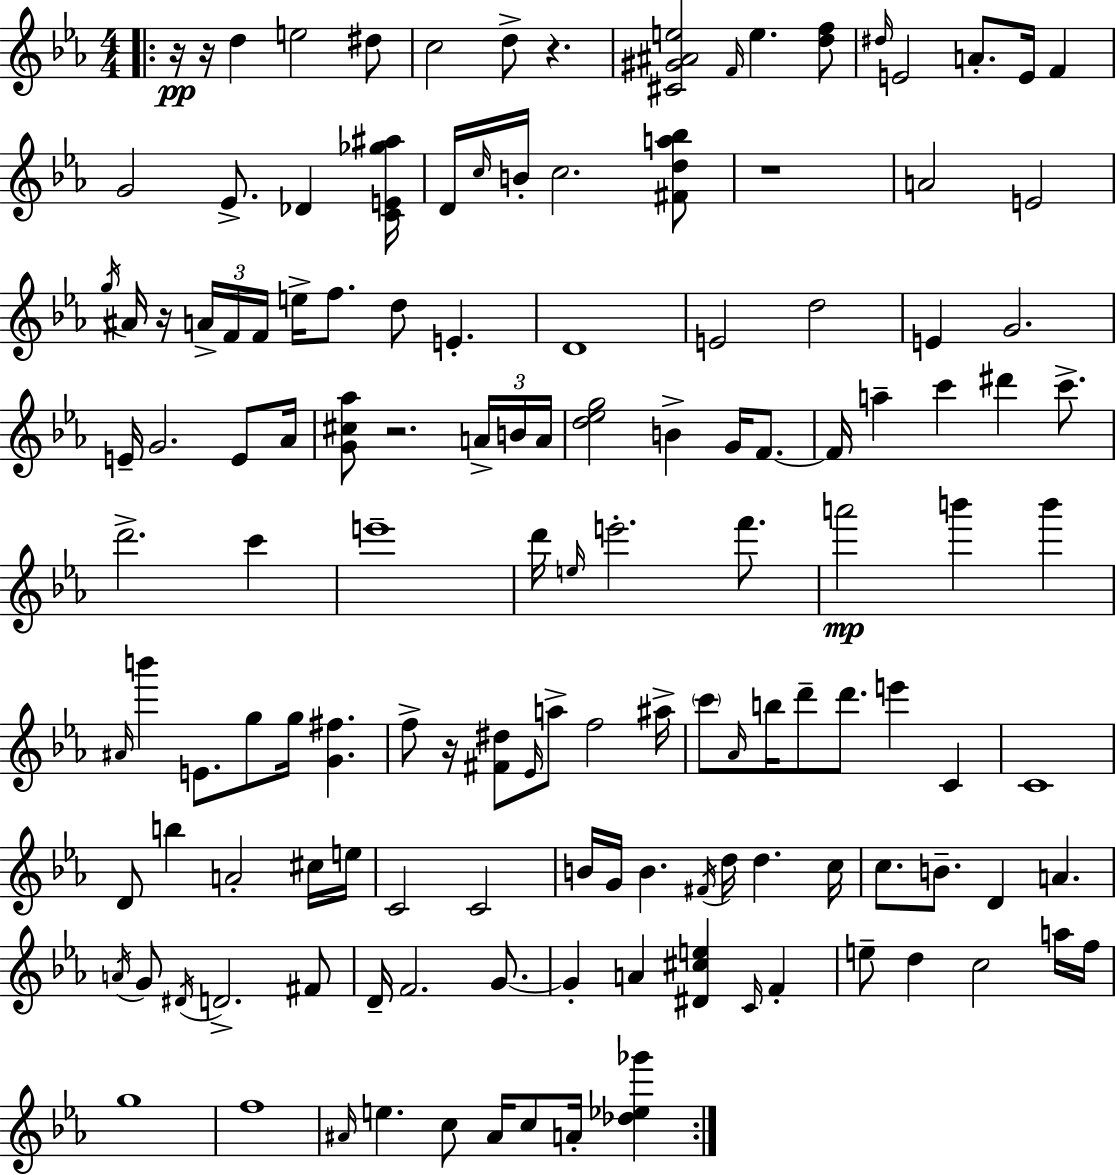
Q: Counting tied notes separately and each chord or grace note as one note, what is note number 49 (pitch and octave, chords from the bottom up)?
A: B4